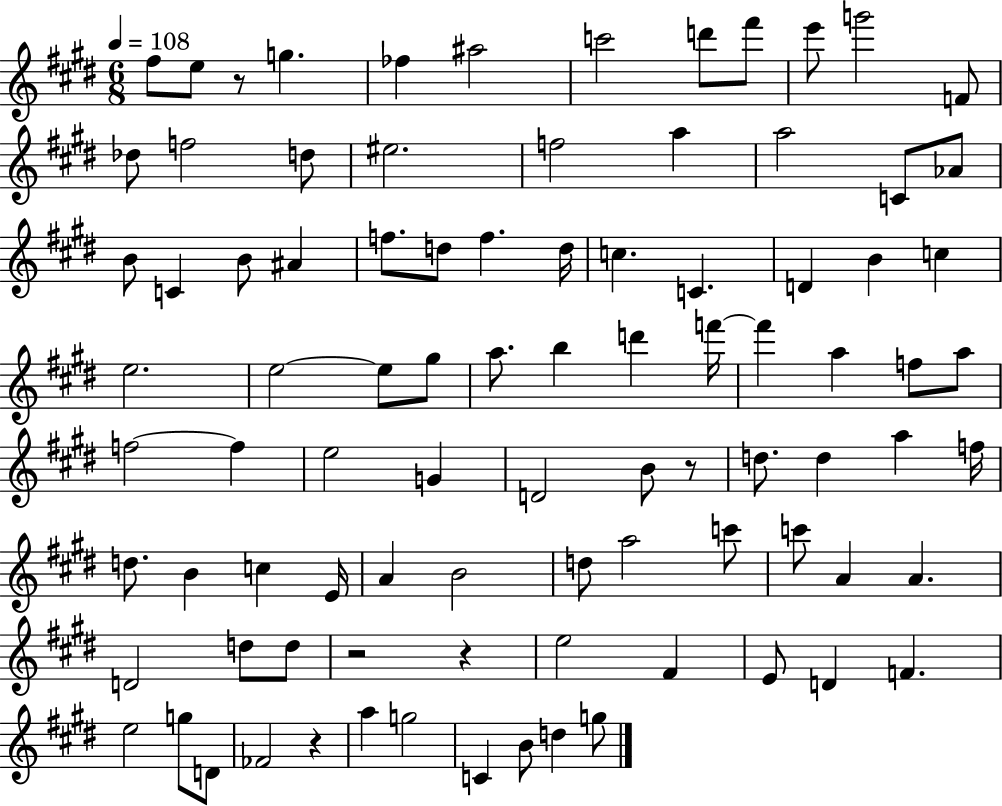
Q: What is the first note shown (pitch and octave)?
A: F#5